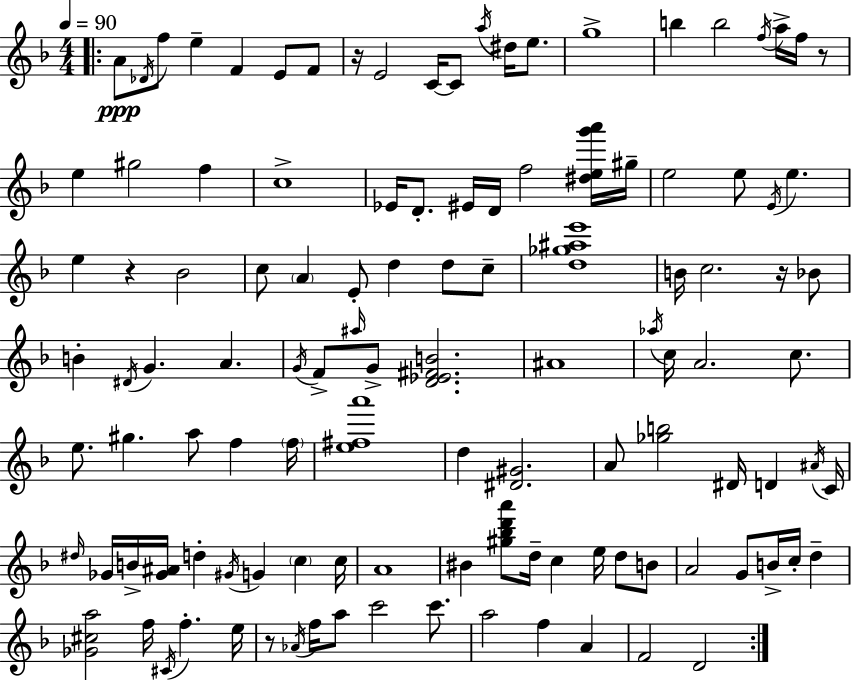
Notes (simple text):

A4/e {Db4/s} F5/e E5/q F4/q E4/e F4/e R/s E4/h C4/s C4/e {A5/s} D#5/s E5/e. G5/w B5/q B5/h {F5/s} A5/s F5/s R/e E5/q G#5/h F5/q C5/w Eb4/s D4/e. E#4/s D4/s F5/h [D#5,E5,G6,A6]/s G#5/s E5/h E5/e {E4/s} E5/q. E5/q R/q Bb4/h C5/e A4/q E4/e D5/q D5/e C5/e [D5,Gb5,A#5,E6]/w B4/s C5/h. R/s Bb4/e B4/q {D#4/s} G4/q. A4/q. {G4/s} F4/e {A#5/s} G4/e [D4,Eb4,F#4,B4]/h. A#4/w {Ab5/s} C5/s A4/h. C5/e. E5/e. G#5/q. A5/e F5/q F5/s [E5,F#5,A6]/w D5/q [D#4,G#4]/h. A4/e [Gb5,B5]/h D#4/s D4/q {A#4/s} C4/s {D#5/s} Gb4/s B4/s [Gb4,A#4]/s D5/q {G#4/s} G4/q C5/q C5/s A4/w B#4/q [G#5,Bb5,D6,A6]/e D5/s C5/q E5/s D5/e B4/e A4/h G4/e B4/s C5/s D5/q [Gb4,C#5,A5]/h F5/s {C#4/s} F5/q. E5/s R/e {Ab4/s} F5/s A5/e C6/h C6/e. A5/h F5/q A4/q F4/h D4/h